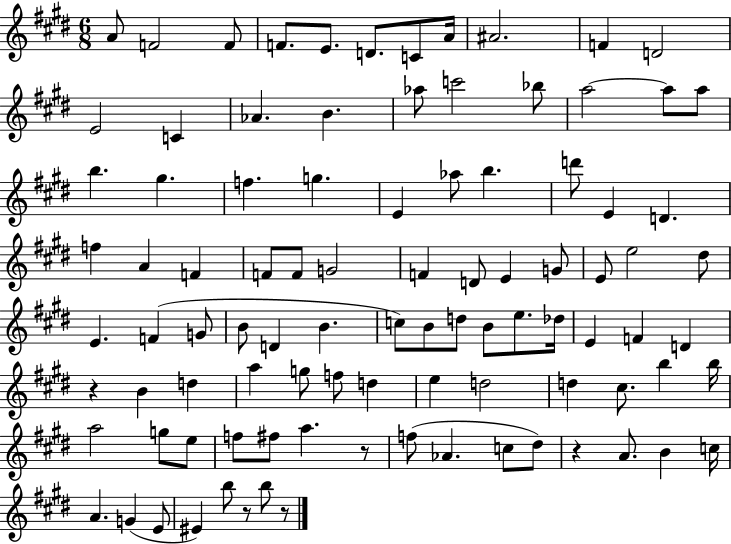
A4/e F4/h F4/e F4/e. E4/e. D4/e. C4/e A4/s A#4/h. F4/q D4/h E4/h C4/q Ab4/q. B4/q. Ab5/e C6/h Bb5/e A5/h A5/e A5/e B5/q. G#5/q. F5/q. G5/q. E4/q Ab5/e B5/q. D6/e E4/q D4/q. F5/q A4/q F4/q F4/e F4/e G4/h F4/q D4/e E4/q G4/e E4/e E5/h D#5/e E4/q. F4/q G4/e B4/e D4/q B4/q. C5/e B4/e D5/e B4/e E5/e. Db5/s E4/q F4/q D4/q R/q B4/q D5/q A5/q G5/e F5/e D5/q E5/q D5/h D5/q C#5/e. B5/q B5/s A5/h G5/e E5/e F5/e F#5/e A5/q. R/e F5/e Ab4/q. C5/e D#5/e R/q A4/e. B4/q C5/s A4/q. G4/q E4/e E#4/q B5/e R/e B5/e R/e